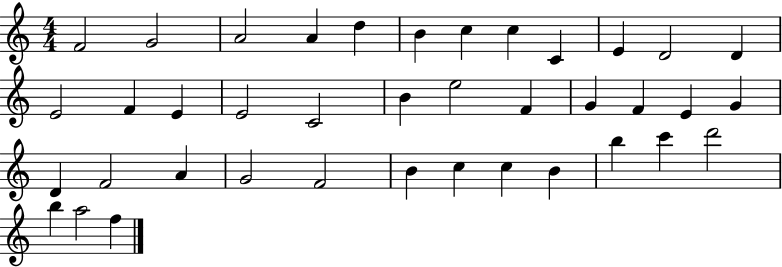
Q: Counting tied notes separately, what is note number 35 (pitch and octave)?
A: C6